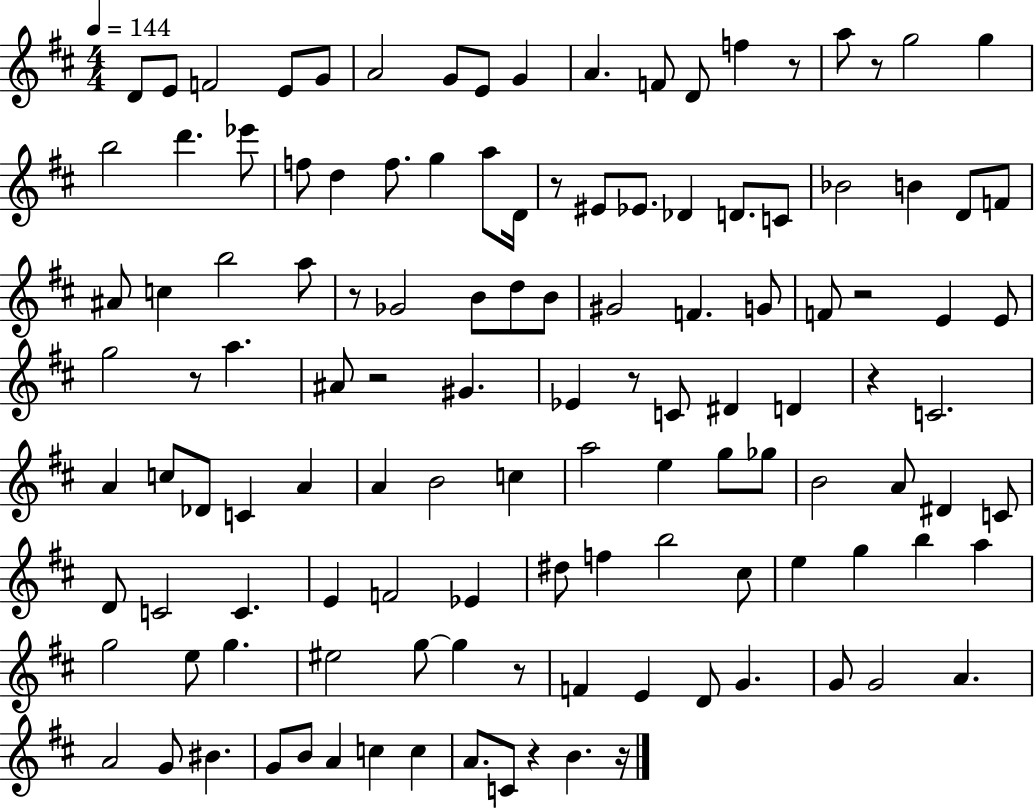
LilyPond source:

{
  \clef treble
  \numericTimeSignature
  \time 4/4
  \key d \major
  \tempo 4 = 144
  d'8 e'8 f'2 e'8 g'8 | a'2 g'8 e'8 g'4 | a'4. f'8 d'8 f''4 r8 | a''8 r8 g''2 g''4 | \break b''2 d'''4. ees'''8 | f''8 d''4 f''8. g''4 a''8 d'16 | r8 eis'8 ees'8. des'4 d'8. c'8 | bes'2 b'4 d'8 f'8 | \break ais'8 c''4 b''2 a''8 | r8 ges'2 b'8 d''8 b'8 | gis'2 f'4. g'8 | f'8 r2 e'4 e'8 | \break g''2 r8 a''4. | ais'8 r2 gis'4. | ees'4 r8 c'8 dis'4 d'4 | r4 c'2. | \break a'4 c''8 des'8 c'4 a'4 | a'4 b'2 c''4 | a''2 e''4 g''8 ges''8 | b'2 a'8 dis'4 c'8 | \break d'8 c'2 c'4. | e'4 f'2 ees'4 | dis''8 f''4 b''2 cis''8 | e''4 g''4 b''4 a''4 | \break g''2 e''8 g''4. | eis''2 g''8~ g''4 r8 | f'4 e'4 d'8 g'4. | g'8 g'2 a'4. | \break a'2 g'8 bis'4. | g'8 b'8 a'4 c''4 c''4 | a'8. c'8 r4 b'4. r16 | \bar "|."
}